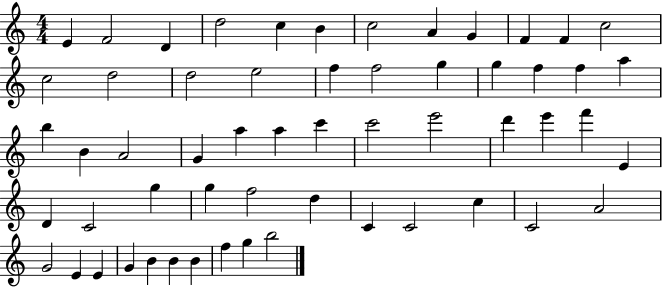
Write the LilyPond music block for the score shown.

{
  \clef treble
  \numericTimeSignature
  \time 4/4
  \key c \major
  e'4 f'2 d'4 | d''2 c''4 b'4 | c''2 a'4 g'4 | f'4 f'4 c''2 | \break c''2 d''2 | d''2 e''2 | f''4 f''2 g''4 | g''4 f''4 f''4 a''4 | \break b''4 b'4 a'2 | g'4 a''4 a''4 c'''4 | c'''2 e'''2 | d'''4 e'''4 f'''4 e'4 | \break d'4 c'2 g''4 | g''4 f''2 d''4 | c'4 c'2 c''4 | c'2 a'2 | \break g'2 e'4 e'4 | g'4 b'4 b'4 b'4 | f''4 g''4 b''2 | \bar "|."
}